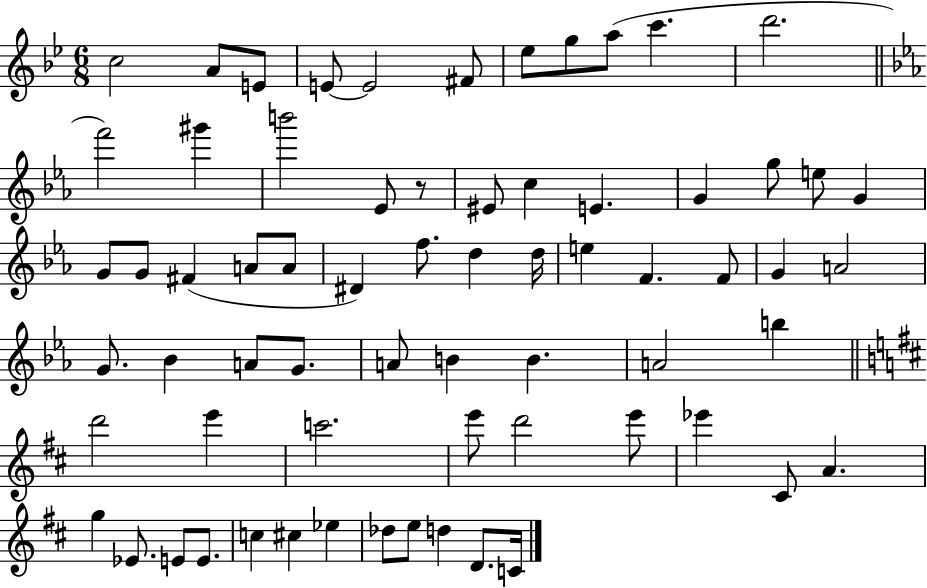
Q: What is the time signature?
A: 6/8